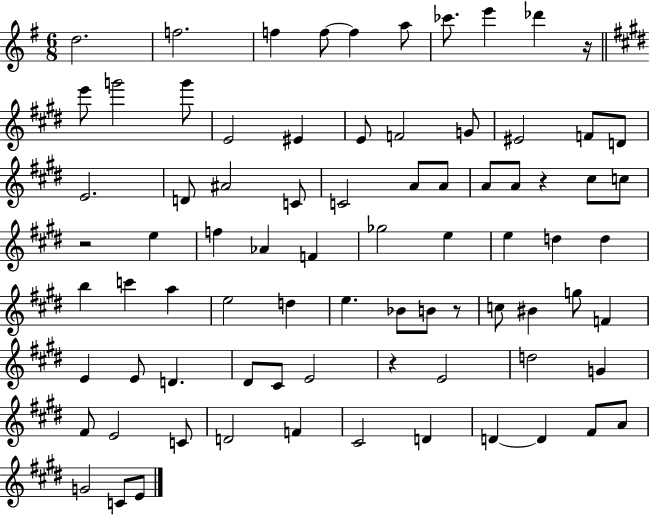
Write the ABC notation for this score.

X:1
T:
M:6/8
L:1/8
K:G
d6 | =f6 | =f2 =f- =f2 a | _c'3/2 e'2 _d'2 z/2 ||
K:E
e' =g'4 =g' | E4 ^E2 | E =F4 =G | ^E4 =F =D |
E6 | =D ^A4 =C | =C4 A A | A A z2 c =c |
z4 e2 | =f2 _A2 =F2 | _g4 e2 | e2 =d2 =d2 |
b2 =c'2 a2 | e4 =d2 | e3 _B =B z | =c ^B2 =g =F2 |
E2 E =D3 | D C E4 | z2 E4 | =d4 =G2 |
F E4 =C | =D4 =F2 | C4 =D2 | =D2- =D2 F A |
=G4 =C E |]